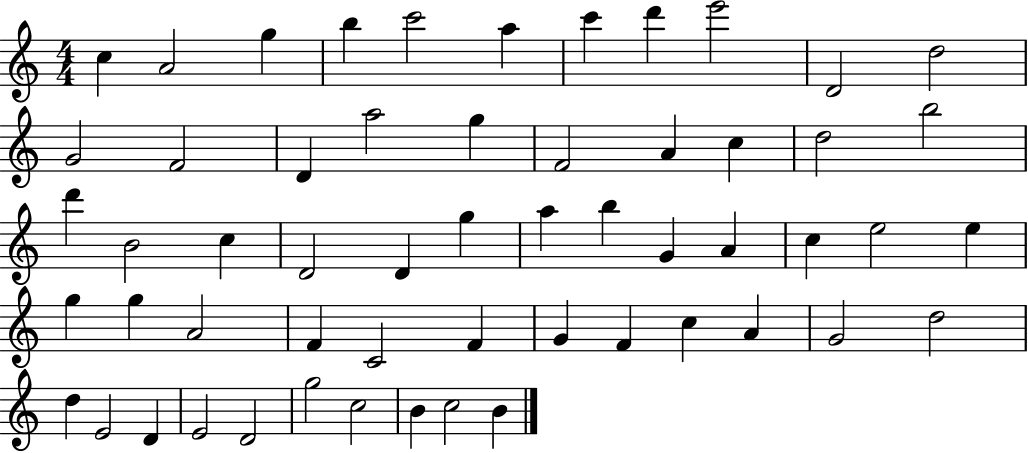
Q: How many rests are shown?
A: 0